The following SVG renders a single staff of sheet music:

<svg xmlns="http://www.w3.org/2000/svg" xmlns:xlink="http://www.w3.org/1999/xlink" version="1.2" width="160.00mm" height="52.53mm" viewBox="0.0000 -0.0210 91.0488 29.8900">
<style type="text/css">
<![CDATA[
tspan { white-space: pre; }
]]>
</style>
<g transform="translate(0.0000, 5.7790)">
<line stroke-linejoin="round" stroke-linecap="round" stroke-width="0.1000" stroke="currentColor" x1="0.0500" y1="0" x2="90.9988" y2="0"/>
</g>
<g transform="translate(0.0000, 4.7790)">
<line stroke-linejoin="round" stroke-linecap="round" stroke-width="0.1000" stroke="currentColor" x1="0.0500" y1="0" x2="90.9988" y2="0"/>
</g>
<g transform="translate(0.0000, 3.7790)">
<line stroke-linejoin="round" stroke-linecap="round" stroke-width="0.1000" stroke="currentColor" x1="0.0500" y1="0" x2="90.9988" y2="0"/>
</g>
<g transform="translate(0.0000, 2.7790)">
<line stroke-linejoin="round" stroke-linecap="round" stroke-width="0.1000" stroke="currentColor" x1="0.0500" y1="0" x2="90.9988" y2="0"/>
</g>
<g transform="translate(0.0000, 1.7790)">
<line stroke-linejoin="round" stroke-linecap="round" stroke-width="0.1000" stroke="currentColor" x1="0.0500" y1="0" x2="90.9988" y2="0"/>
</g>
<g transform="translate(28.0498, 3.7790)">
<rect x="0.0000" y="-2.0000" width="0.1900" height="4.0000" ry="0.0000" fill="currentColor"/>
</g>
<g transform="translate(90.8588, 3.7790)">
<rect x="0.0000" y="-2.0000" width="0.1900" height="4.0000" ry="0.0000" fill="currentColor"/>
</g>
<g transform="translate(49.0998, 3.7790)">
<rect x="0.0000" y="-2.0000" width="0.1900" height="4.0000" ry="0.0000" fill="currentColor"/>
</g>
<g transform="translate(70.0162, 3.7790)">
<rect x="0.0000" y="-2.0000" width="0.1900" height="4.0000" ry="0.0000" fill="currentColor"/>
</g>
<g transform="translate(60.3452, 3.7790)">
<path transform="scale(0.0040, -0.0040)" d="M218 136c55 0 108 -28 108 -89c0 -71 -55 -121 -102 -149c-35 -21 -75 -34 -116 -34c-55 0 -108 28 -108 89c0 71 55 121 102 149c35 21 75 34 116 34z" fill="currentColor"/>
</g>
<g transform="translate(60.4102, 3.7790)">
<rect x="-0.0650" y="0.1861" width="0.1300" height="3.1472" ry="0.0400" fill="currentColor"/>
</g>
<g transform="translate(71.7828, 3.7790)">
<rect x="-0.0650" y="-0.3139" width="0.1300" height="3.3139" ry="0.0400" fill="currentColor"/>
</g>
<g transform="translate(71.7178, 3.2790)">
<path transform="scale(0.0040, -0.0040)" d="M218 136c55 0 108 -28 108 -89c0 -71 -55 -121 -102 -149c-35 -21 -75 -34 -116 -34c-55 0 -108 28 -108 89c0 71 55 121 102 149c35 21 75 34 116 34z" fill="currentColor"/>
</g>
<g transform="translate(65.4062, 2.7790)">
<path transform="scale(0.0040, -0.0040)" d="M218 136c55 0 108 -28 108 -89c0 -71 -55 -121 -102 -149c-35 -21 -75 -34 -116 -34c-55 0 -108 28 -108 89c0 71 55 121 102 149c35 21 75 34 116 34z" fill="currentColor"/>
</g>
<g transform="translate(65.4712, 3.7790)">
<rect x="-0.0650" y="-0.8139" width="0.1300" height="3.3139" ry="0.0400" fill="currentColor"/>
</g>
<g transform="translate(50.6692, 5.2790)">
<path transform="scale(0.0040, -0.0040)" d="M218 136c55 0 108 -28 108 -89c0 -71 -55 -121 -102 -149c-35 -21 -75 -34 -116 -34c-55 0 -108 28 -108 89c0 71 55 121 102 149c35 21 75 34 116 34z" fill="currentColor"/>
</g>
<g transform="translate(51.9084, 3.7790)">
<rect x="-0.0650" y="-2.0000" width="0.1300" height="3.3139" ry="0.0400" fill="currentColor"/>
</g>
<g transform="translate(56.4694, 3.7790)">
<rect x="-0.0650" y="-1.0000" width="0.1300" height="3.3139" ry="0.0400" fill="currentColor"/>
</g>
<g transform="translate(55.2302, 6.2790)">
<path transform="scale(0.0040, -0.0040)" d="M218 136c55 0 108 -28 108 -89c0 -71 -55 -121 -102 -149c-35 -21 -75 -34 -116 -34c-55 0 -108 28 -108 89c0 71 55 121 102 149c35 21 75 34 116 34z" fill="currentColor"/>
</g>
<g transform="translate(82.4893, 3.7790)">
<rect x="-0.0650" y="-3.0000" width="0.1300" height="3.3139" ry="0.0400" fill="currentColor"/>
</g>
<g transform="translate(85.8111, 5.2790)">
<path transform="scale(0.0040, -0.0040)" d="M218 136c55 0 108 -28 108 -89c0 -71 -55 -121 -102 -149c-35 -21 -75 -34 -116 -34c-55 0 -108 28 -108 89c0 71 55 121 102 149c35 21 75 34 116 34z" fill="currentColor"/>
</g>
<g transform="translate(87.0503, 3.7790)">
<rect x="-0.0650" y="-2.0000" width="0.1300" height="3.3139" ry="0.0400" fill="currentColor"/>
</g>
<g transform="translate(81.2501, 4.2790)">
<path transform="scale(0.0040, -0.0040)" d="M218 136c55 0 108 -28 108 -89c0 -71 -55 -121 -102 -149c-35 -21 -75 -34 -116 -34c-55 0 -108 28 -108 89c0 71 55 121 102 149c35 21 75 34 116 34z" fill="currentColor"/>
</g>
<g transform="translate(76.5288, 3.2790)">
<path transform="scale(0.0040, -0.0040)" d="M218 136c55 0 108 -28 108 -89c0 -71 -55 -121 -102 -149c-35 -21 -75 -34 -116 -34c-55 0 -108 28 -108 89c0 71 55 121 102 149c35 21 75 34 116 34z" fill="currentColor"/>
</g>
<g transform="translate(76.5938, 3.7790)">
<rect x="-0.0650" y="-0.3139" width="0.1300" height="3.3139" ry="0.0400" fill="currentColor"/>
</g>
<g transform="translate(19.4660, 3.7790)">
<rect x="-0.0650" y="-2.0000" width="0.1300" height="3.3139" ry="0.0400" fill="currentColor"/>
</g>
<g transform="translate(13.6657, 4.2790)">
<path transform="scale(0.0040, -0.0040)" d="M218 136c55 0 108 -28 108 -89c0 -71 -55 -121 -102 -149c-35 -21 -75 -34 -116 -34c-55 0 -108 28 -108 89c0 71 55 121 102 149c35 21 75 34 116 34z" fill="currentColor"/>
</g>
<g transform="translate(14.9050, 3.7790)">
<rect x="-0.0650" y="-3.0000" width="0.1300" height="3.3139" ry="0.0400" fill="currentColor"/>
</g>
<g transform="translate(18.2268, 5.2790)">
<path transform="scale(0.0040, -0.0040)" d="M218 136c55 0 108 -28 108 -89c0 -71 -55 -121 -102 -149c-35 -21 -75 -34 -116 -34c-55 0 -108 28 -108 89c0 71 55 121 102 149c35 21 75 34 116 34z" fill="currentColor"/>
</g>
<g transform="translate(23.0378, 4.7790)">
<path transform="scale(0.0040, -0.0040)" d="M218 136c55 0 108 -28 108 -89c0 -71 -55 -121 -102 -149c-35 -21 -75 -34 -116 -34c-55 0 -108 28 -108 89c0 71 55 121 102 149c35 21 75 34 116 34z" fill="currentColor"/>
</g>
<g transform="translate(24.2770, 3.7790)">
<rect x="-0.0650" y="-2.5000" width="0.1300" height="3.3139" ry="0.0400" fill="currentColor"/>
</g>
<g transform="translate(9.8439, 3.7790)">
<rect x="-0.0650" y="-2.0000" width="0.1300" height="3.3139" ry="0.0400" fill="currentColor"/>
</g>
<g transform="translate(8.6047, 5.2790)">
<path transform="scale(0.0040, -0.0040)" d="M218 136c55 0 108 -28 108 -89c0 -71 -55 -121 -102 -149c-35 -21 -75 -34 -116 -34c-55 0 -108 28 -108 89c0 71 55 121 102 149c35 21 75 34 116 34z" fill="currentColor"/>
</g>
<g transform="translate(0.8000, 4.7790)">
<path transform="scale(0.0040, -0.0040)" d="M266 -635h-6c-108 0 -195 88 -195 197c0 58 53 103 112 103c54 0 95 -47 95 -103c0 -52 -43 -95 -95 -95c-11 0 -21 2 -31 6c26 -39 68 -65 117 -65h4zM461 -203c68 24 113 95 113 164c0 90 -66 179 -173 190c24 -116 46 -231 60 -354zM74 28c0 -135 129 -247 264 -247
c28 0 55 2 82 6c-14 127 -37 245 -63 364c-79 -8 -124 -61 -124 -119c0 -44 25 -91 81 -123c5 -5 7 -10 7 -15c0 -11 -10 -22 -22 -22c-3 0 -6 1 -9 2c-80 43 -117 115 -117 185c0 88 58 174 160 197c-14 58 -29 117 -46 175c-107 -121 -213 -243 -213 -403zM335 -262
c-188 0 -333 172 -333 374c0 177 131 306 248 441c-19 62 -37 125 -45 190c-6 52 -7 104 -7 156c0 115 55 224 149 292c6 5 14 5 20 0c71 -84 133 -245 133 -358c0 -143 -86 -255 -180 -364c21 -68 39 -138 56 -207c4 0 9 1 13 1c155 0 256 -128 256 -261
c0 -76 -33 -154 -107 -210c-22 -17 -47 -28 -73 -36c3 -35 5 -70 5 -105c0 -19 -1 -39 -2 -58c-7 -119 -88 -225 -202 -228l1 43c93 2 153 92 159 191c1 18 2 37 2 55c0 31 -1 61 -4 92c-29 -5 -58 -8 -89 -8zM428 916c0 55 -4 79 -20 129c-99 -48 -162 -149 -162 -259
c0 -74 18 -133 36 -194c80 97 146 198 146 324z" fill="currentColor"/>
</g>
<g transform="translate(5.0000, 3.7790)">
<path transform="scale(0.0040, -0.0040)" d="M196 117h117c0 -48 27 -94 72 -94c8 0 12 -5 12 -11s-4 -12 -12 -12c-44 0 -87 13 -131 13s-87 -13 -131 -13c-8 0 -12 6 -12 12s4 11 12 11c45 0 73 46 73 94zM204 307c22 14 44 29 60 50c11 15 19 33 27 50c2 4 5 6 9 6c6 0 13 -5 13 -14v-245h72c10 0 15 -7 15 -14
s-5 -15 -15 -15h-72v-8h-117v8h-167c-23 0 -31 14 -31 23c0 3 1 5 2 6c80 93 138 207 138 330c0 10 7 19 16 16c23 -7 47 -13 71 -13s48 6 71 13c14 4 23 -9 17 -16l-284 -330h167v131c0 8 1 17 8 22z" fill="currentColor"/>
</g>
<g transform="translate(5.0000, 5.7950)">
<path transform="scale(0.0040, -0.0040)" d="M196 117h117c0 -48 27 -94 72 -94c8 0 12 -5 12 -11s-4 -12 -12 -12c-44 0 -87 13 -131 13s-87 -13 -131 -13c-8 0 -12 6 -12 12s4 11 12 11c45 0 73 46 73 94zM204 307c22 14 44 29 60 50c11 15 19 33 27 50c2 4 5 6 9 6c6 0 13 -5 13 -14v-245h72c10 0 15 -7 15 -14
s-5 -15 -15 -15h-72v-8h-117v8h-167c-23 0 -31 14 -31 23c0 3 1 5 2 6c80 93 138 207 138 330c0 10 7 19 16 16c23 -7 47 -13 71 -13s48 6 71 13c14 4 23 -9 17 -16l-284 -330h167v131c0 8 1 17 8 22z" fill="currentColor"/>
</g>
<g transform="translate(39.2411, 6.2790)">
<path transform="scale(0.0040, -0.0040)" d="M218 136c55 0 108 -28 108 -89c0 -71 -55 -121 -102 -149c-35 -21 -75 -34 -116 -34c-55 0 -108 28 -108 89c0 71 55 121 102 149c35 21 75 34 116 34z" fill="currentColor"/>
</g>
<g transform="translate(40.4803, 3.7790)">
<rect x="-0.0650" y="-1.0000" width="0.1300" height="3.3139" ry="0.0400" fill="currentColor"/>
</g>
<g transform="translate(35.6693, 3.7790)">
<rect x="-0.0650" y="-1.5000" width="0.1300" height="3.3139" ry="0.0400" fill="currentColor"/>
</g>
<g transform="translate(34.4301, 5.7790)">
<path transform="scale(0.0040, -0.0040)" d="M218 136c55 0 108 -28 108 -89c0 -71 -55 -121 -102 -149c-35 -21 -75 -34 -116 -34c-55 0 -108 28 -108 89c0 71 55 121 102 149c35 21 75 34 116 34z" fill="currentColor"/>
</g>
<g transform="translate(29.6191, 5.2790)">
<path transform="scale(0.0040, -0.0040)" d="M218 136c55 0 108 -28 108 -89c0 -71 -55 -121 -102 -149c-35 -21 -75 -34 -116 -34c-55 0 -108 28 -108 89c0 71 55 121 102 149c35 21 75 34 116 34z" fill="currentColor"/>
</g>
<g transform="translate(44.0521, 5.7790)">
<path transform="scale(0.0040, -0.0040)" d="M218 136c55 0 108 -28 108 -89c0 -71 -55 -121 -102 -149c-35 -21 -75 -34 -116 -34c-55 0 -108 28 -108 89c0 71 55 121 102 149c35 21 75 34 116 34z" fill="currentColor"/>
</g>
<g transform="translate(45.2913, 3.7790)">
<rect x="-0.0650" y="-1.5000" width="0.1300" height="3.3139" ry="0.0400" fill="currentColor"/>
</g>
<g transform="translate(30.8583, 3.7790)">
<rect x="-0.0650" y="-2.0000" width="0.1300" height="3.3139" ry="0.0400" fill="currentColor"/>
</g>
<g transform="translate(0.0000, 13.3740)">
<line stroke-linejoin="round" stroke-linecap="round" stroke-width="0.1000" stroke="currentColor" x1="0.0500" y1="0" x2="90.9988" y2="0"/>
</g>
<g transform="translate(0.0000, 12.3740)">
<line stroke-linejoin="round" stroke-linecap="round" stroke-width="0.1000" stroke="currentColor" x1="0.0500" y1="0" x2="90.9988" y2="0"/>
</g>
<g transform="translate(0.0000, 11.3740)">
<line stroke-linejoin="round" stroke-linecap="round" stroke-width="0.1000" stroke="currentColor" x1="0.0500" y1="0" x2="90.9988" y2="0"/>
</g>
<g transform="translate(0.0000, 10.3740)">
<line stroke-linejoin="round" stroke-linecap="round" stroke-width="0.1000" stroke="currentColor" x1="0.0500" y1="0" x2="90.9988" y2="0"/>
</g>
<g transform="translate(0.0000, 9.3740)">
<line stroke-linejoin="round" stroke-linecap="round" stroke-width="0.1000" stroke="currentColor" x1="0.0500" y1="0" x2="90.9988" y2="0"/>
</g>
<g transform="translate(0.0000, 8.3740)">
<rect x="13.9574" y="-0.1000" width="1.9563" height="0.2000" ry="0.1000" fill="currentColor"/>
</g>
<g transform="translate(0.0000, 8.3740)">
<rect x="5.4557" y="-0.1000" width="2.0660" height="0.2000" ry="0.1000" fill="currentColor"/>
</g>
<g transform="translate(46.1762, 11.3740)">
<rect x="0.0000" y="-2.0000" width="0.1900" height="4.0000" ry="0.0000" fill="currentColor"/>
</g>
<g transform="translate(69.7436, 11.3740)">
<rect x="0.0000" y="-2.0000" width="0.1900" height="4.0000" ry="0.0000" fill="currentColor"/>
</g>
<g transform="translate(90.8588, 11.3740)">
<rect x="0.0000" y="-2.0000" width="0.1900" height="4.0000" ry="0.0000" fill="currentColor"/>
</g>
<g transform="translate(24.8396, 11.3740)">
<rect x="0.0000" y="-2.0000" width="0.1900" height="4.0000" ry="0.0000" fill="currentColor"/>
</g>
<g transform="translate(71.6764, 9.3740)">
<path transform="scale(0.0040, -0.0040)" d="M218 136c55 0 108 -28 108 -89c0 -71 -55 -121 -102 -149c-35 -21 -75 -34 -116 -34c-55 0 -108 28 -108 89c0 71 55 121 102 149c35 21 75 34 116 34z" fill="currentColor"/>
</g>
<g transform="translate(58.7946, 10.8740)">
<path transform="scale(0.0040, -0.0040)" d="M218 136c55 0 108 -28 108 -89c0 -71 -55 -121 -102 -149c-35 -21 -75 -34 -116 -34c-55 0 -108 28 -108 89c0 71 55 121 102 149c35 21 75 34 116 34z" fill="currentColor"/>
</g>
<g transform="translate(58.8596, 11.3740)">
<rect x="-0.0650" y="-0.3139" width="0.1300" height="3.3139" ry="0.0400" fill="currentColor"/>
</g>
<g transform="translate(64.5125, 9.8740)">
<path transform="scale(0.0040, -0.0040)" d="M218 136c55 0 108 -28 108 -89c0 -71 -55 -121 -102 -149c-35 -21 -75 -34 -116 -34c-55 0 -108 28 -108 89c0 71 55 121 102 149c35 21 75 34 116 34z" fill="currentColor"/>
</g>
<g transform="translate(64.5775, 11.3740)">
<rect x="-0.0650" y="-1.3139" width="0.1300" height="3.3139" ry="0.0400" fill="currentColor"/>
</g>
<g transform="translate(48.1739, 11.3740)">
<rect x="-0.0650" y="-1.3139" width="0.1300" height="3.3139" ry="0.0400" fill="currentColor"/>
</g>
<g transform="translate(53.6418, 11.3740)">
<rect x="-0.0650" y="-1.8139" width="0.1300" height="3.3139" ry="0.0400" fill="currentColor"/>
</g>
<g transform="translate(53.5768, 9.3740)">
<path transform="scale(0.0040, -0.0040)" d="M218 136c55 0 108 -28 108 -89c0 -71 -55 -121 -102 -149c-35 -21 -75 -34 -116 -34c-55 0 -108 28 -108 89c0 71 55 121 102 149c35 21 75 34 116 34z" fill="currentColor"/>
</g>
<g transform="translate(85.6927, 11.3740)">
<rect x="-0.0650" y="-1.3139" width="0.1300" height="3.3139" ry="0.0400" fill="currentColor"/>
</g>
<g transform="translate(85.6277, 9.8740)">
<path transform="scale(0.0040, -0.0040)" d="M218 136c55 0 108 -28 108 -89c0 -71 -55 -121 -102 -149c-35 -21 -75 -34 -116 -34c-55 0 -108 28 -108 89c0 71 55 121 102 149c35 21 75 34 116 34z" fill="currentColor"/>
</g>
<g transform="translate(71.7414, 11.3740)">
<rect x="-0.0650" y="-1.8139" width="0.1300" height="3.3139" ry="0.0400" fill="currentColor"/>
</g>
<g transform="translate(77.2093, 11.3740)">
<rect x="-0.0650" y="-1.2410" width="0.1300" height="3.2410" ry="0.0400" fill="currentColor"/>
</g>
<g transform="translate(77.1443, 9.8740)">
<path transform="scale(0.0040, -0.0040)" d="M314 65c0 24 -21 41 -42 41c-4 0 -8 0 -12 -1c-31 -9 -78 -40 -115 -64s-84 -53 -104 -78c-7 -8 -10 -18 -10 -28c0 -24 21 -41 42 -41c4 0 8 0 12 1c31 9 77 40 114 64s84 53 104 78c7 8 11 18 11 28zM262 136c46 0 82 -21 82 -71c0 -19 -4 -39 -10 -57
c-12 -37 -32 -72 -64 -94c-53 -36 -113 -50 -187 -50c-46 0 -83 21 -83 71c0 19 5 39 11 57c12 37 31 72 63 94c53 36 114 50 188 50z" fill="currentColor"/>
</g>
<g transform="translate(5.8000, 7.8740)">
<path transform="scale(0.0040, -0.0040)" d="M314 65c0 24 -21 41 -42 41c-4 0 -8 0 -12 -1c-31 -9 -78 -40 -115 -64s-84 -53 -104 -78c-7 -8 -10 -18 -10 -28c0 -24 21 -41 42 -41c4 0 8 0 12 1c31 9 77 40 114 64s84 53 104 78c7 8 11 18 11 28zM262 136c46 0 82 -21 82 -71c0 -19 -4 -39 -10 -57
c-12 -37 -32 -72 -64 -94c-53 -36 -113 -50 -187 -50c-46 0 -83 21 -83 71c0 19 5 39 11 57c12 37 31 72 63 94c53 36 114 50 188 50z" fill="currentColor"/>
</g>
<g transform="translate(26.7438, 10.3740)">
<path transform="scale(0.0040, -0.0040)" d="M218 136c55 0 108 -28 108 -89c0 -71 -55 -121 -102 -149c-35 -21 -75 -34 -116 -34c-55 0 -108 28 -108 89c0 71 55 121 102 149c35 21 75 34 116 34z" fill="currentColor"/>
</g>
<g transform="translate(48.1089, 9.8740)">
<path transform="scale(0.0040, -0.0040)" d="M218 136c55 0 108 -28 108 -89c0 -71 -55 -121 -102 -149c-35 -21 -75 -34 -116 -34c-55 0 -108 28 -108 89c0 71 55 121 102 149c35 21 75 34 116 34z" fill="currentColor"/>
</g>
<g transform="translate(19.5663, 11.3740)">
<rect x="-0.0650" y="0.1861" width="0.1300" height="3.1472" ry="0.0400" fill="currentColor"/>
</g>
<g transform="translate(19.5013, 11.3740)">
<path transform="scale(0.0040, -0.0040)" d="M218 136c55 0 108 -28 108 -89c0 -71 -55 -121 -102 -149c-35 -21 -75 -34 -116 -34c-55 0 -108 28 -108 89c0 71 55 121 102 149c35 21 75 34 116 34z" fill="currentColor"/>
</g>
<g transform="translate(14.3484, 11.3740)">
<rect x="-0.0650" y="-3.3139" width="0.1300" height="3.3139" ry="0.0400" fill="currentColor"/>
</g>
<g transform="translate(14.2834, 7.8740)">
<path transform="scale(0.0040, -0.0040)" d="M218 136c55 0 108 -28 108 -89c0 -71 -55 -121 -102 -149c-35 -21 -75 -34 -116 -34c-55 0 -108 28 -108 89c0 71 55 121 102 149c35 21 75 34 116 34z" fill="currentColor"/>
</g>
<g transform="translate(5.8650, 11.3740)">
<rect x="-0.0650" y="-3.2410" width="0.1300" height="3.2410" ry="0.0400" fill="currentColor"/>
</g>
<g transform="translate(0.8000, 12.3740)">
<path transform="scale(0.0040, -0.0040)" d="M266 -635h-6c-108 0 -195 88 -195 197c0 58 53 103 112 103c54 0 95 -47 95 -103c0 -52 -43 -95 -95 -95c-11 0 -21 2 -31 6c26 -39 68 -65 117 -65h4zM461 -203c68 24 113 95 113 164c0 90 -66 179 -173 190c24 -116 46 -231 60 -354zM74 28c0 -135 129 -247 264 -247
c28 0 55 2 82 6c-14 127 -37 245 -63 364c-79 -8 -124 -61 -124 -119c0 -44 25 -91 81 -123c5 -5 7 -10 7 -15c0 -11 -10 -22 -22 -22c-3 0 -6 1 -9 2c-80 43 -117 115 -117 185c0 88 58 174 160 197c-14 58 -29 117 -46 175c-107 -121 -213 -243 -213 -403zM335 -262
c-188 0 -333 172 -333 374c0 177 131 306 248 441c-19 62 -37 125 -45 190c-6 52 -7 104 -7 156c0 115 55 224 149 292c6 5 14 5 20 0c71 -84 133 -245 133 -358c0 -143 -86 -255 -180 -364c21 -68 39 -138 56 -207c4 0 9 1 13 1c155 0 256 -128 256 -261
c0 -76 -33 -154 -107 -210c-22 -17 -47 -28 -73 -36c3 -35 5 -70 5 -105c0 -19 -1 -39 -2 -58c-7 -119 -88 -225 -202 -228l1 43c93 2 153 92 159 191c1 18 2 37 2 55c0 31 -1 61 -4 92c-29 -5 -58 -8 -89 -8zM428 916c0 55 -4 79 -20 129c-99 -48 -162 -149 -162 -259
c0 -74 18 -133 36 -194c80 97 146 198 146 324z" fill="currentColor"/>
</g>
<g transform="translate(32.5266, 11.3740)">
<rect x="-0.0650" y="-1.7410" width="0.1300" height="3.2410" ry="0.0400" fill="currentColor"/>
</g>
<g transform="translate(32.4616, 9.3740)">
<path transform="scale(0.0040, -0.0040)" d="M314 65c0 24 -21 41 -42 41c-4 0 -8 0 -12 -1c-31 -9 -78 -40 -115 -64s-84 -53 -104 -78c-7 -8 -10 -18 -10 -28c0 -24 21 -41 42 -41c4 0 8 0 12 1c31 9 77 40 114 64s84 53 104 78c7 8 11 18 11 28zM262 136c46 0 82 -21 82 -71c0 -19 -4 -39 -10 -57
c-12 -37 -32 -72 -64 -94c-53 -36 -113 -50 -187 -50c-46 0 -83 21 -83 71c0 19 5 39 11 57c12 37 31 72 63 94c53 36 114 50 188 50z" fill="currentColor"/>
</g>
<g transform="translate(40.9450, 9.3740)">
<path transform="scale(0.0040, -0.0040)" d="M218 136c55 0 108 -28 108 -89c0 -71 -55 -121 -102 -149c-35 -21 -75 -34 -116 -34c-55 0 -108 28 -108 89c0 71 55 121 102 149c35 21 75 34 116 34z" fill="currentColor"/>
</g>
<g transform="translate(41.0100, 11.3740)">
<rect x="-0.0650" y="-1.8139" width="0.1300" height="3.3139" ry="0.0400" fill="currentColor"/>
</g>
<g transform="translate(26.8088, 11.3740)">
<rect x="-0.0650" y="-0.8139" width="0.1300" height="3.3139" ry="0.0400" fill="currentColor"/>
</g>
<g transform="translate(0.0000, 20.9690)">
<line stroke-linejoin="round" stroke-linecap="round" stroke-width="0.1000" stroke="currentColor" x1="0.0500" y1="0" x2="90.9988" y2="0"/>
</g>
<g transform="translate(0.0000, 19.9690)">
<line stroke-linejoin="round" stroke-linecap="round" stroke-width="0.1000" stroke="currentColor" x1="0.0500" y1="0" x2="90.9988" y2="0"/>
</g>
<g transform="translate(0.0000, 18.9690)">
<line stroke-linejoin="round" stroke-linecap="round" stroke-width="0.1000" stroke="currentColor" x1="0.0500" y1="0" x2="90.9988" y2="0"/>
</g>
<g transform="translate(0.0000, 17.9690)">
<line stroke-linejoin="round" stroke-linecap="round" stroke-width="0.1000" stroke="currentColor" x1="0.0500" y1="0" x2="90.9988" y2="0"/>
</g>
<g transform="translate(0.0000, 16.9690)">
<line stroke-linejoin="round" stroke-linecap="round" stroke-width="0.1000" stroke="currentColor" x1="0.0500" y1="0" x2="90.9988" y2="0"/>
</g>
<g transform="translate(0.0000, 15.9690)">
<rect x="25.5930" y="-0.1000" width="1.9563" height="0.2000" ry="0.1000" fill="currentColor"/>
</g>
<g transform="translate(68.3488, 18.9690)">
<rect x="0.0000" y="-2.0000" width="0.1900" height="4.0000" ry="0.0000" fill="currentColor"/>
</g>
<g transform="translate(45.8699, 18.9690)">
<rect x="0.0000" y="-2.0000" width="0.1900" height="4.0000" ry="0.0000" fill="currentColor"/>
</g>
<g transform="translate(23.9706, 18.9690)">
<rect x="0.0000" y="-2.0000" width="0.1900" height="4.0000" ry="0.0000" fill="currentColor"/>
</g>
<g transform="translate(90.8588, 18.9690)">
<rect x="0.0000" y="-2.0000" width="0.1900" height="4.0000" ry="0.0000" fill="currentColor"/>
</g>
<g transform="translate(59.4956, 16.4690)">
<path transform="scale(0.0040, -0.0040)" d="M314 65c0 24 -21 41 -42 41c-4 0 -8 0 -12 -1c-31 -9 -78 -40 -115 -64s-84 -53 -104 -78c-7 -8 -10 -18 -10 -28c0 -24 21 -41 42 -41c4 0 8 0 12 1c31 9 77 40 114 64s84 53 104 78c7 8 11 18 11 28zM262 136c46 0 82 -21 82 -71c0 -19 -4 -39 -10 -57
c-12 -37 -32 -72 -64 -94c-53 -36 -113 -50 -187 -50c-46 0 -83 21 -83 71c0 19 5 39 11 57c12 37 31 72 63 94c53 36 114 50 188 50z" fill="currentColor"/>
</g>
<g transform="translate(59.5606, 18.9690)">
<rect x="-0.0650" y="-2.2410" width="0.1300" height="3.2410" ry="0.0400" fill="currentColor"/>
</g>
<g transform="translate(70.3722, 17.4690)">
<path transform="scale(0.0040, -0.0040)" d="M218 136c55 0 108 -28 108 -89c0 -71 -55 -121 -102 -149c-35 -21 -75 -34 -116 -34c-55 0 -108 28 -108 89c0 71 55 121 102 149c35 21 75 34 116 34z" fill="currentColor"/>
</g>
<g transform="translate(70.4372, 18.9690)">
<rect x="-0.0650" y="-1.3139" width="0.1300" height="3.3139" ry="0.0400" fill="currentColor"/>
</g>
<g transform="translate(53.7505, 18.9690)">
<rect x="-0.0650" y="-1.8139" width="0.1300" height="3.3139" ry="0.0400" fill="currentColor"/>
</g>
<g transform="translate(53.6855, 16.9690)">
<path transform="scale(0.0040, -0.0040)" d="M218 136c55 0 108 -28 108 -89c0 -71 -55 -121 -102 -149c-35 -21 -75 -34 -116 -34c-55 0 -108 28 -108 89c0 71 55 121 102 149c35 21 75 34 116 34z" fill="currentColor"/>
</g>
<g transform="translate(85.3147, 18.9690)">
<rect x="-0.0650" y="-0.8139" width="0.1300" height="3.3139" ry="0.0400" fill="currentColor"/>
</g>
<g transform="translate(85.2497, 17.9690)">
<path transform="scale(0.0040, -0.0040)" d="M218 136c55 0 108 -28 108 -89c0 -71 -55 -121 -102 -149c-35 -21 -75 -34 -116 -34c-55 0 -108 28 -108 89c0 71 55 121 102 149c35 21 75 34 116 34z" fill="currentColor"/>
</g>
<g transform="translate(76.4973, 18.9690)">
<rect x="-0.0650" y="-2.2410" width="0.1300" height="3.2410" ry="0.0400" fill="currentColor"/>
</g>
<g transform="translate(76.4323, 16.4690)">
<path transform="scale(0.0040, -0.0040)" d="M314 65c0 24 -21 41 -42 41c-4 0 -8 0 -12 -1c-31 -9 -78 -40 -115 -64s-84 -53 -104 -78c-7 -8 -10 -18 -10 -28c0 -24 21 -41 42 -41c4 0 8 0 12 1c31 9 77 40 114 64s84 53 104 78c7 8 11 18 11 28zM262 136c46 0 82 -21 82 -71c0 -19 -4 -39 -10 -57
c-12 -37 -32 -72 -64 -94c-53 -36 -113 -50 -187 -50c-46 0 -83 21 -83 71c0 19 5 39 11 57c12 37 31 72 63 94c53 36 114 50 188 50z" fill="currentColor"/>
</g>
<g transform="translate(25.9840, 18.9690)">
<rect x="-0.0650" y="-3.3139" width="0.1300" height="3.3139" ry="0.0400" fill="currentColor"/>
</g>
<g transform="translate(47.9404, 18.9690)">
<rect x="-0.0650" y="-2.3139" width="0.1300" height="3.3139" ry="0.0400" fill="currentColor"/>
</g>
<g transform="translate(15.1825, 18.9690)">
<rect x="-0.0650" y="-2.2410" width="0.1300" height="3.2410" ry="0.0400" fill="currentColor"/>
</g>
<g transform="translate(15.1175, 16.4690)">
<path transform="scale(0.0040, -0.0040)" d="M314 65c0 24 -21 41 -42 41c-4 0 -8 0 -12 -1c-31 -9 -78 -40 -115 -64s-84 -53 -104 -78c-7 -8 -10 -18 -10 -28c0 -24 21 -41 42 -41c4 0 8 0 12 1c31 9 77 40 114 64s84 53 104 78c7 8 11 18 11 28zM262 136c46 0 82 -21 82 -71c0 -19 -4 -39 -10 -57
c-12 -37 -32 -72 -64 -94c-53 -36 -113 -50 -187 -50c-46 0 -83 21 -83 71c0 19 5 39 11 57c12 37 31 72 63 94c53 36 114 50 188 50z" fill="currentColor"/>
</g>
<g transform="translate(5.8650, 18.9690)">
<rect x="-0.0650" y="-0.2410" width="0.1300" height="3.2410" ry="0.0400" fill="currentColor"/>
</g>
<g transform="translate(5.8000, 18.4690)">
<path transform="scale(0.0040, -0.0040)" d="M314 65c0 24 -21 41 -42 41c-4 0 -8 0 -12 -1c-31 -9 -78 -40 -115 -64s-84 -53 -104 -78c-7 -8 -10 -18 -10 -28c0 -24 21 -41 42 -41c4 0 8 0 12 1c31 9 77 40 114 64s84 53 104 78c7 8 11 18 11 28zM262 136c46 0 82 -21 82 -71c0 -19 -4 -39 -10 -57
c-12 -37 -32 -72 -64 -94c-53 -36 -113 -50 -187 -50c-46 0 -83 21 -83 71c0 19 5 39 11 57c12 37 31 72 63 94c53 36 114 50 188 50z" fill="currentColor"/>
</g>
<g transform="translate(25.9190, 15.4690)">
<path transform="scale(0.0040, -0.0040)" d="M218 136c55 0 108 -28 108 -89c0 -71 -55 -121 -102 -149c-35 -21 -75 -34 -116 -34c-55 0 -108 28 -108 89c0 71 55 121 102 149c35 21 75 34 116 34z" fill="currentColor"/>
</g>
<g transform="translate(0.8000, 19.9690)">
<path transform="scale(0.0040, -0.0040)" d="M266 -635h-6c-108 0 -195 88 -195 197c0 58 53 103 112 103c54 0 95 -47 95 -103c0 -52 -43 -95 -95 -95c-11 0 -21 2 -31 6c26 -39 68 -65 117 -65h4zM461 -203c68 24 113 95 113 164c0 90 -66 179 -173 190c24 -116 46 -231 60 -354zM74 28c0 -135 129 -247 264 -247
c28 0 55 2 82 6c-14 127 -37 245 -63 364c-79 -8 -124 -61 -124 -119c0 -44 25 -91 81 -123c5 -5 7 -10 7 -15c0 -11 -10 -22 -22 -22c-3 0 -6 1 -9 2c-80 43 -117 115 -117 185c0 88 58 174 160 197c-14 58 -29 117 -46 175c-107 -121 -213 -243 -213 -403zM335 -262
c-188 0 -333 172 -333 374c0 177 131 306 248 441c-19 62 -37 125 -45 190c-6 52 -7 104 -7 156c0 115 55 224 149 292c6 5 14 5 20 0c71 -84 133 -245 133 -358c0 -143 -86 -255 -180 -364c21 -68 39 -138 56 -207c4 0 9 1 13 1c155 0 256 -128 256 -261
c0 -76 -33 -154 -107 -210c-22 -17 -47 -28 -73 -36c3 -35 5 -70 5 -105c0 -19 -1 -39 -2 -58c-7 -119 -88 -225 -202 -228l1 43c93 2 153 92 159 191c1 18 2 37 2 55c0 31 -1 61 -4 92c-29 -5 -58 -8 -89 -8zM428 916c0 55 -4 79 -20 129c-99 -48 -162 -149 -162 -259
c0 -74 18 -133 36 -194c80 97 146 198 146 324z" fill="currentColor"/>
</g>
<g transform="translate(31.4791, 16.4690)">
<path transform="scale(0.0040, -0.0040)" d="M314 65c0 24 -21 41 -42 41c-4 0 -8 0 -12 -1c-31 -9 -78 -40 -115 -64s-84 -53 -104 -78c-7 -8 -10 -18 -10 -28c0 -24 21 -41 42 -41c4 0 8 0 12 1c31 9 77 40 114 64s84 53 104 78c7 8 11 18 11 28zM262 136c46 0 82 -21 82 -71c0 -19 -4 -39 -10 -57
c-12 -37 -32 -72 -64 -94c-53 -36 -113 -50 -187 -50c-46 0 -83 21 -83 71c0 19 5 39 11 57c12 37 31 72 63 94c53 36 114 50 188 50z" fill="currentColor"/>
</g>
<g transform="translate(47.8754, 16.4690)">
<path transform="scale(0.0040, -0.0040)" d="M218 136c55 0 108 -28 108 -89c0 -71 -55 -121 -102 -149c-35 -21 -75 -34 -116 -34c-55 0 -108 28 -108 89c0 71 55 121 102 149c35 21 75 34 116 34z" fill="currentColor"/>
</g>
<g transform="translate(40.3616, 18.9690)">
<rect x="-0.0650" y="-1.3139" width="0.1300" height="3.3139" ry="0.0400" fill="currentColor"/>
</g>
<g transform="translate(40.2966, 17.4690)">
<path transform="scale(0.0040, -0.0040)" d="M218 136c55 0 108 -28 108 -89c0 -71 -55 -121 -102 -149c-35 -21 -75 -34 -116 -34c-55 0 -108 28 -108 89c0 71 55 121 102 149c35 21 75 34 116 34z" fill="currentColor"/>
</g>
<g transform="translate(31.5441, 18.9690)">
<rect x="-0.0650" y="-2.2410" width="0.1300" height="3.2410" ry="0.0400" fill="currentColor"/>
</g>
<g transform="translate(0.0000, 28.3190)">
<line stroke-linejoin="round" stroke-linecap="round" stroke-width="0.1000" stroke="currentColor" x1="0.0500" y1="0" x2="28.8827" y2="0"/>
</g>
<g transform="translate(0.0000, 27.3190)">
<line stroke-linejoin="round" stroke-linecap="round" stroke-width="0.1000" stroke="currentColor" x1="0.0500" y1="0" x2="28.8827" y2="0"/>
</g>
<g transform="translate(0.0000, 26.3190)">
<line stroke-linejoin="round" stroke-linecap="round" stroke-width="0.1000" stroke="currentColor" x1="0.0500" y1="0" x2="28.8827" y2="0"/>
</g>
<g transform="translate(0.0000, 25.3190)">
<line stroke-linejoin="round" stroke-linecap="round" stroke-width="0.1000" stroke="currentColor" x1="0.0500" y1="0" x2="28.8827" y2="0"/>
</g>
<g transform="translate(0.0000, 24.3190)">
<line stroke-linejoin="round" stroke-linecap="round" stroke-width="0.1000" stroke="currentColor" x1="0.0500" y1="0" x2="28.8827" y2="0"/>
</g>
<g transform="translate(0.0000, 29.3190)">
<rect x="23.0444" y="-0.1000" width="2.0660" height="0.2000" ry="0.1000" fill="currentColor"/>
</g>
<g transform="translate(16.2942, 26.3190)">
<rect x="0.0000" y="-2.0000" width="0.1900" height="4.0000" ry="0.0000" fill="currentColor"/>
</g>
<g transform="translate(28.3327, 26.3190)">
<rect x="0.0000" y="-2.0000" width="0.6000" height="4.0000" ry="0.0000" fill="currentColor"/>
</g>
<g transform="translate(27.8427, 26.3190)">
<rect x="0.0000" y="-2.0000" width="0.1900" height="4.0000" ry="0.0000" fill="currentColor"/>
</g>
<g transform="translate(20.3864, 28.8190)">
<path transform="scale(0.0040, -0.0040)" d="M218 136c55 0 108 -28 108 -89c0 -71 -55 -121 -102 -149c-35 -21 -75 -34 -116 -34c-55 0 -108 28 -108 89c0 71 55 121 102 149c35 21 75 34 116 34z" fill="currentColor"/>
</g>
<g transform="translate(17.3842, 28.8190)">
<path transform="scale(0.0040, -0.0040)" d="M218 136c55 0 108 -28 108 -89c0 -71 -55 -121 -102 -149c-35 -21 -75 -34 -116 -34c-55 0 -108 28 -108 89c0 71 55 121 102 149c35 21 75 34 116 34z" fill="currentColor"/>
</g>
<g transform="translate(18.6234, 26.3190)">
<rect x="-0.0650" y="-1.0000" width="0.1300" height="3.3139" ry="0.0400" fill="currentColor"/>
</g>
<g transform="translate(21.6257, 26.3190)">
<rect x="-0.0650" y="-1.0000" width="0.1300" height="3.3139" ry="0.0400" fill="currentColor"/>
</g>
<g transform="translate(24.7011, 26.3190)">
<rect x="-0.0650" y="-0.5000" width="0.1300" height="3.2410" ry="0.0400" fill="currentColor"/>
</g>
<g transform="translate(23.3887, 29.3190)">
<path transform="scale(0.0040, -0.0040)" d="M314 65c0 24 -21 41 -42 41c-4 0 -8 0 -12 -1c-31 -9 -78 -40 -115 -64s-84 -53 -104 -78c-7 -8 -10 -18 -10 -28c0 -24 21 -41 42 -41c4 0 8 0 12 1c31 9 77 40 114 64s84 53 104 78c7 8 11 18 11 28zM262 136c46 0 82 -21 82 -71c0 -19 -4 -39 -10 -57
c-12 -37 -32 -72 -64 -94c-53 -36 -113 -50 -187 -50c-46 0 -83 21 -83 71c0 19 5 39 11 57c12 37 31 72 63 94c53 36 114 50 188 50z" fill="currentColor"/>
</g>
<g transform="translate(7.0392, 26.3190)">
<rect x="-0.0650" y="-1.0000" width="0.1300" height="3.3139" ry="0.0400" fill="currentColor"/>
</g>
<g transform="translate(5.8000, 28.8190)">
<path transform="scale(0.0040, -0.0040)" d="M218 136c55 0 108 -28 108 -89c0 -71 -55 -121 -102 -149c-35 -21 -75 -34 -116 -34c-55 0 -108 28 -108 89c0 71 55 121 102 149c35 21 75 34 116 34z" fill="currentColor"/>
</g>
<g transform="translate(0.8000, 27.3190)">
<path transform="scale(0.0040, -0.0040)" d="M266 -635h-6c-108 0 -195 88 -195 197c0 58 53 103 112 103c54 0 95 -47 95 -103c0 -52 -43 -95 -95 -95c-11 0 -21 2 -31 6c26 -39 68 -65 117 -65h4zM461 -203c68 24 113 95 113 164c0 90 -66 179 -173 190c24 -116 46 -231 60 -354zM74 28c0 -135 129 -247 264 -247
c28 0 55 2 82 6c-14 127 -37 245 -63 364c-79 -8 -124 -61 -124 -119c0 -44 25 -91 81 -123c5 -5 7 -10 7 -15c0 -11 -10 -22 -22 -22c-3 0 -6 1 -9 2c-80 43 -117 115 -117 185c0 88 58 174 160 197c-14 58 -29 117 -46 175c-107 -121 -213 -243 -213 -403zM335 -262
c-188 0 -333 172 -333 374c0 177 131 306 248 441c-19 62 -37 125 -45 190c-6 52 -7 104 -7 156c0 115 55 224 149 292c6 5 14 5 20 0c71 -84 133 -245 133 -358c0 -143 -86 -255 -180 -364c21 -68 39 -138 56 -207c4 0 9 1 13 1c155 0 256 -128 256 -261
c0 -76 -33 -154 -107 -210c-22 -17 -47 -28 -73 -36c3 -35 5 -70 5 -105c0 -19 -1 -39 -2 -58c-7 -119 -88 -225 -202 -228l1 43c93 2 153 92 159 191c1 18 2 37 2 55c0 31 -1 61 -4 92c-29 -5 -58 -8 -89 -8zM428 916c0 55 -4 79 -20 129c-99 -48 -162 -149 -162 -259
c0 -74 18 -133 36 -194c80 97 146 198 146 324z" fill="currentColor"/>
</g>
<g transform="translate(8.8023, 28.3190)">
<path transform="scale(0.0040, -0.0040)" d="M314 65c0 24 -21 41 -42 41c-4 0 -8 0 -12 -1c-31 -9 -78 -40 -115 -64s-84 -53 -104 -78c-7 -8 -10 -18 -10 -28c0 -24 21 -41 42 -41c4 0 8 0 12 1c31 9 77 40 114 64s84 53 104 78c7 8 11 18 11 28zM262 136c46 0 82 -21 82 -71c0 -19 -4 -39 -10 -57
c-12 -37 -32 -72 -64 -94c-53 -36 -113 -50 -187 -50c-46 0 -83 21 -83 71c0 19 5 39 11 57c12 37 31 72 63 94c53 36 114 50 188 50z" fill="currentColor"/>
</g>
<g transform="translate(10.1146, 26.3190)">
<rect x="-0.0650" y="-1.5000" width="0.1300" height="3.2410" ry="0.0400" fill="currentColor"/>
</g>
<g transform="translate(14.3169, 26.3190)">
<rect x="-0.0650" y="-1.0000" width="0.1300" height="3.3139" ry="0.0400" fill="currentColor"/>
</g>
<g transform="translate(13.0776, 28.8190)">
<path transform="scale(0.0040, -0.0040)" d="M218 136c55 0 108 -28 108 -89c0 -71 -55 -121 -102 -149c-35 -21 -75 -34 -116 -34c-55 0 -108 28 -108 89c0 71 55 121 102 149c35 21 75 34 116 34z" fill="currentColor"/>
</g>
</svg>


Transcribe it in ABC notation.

X:1
T:
M:4/4
L:1/8
K:C
F2 A2 F2 G2 | F2 E2 D2 E2 | F2 D2 B2 d2 | c2 c2 A2 F2 |
b4 b2 B2 | d2 f4 f2 | e2 f2 c2 e2 | f2 e4 e2 |
c4 g4 | b2 g4 e2 | g2 f2 g4 | e2 g4 d2 |
D2 E4 D2 | D2 D2 C4 |]